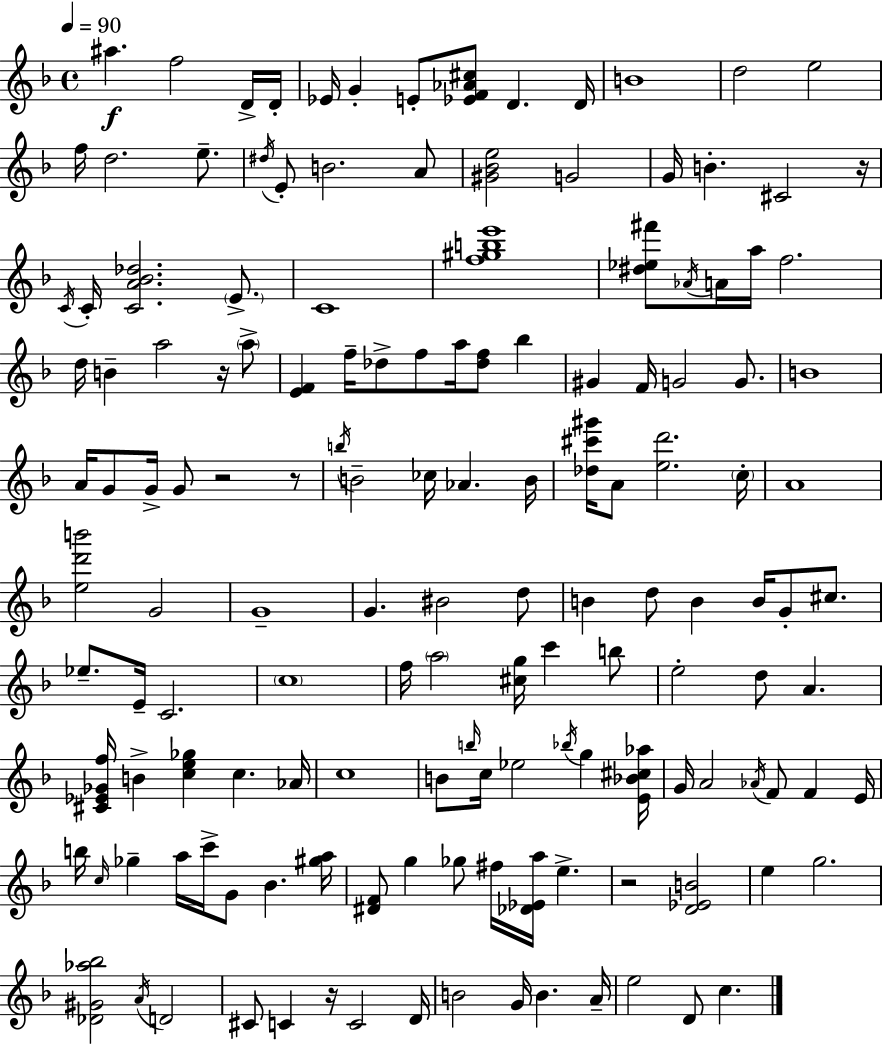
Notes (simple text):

A#5/q. F5/h D4/s D4/s Eb4/s G4/q E4/e [Eb4,F4,Ab4,C#5]/e D4/q. D4/s B4/w D5/h E5/h F5/s D5/h. E5/e. {D#5/s} E4/e B4/h. A4/e [G#4,Bb4,E5]/h G4/h G4/s B4/q. C#4/h R/s {C4/s} C4/s [C4,A4,Bb4,Db5]/h. E4/e. C4/w [F5,G#5,B5,E6]/w [D#5,Eb5,F#6]/e {Ab4/s} A4/s A5/s F5/h. D5/s B4/q A5/h R/s A5/e [E4,F4]/q F5/s Db5/e F5/e A5/s [Db5,F5]/e Bb5/q G#4/q F4/s G4/h G4/e. B4/w A4/s G4/e G4/s G4/e R/h R/e {B5/s} B4/h Cb5/s Ab4/q. B4/s [Db5,C#6,G#6]/s A4/e [E5,D6]/h. C5/s A4/w [E5,D6,B6]/h G4/h G4/w G4/q. B#4/h D5/e B4/q D5/e B4/q B4/s G4/e C#5/e. Eb5/e. E4/s C4/h. C5/w F5/s A5/h [C#5,G5]/s C6/q B5/e E5/h D5/e A4/q. [C#4,Eb4,Gb4,F5]/s B4/q [C5,E5,Gb5]/q C5/q. Ab4/s C5/w B4/e {B5/s} C5/s Eb5/h {Bb5/s} G5/q [E4,Bb4,C#5,Ab5]/s G4/s A4/h {Ab4/s} F4/e F4/q E4/s B5/s {C5/s} Gb5/q A5/s C6/s G4/e Bb4/q. [G#5,A5]/s [D#4,F4]/e G5/q Gb5/e F#5/s [Db4,Eb4,A5]/s E5/q. R/h [D4,Eb4,B4]/h E5/q G5/h. [Db4,G#4,Ab5,Bb5]/h {A4/s} D4/h C#4/e C4/q R/s C4/h D4/s B4/h G4/s B4/q. A4/s E5/h D4/e C5/q.